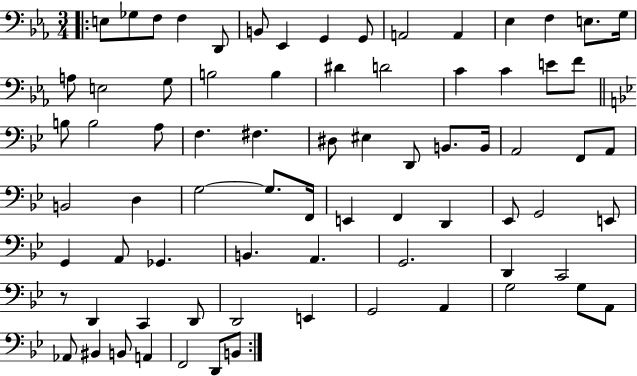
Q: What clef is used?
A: bass